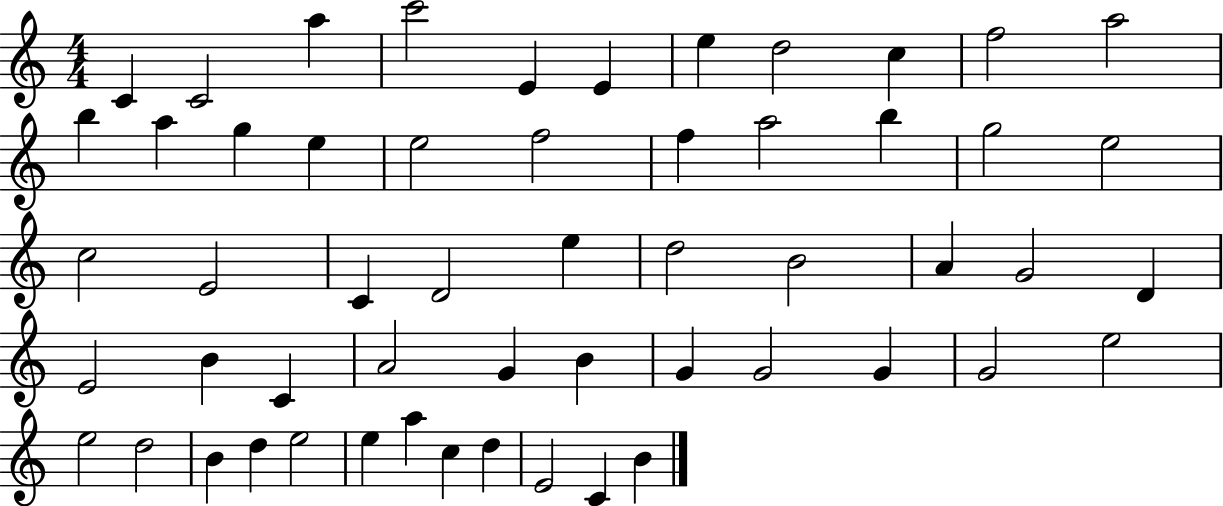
C4/q C4/h A5/q C6/h E4/q E4/q E5/q D5/h C5/q F5/h A5/h B5/q A5/q G5/q E5/q E5/h F5/h F5/q A5/h B5/q G5/h E5/h C5/h E4/h C4/q D4/h E5/q D5/h B4/h A4/q G4/h D4/q E4/h B4/q C4/q A4/h G4/q B4/q G4/q G4/h G4/q G4/h E5/h E5/h D5/h B4/q D5/q E5/h E5/q A5/q C5/q D5/q E4/h C4/q B4/q